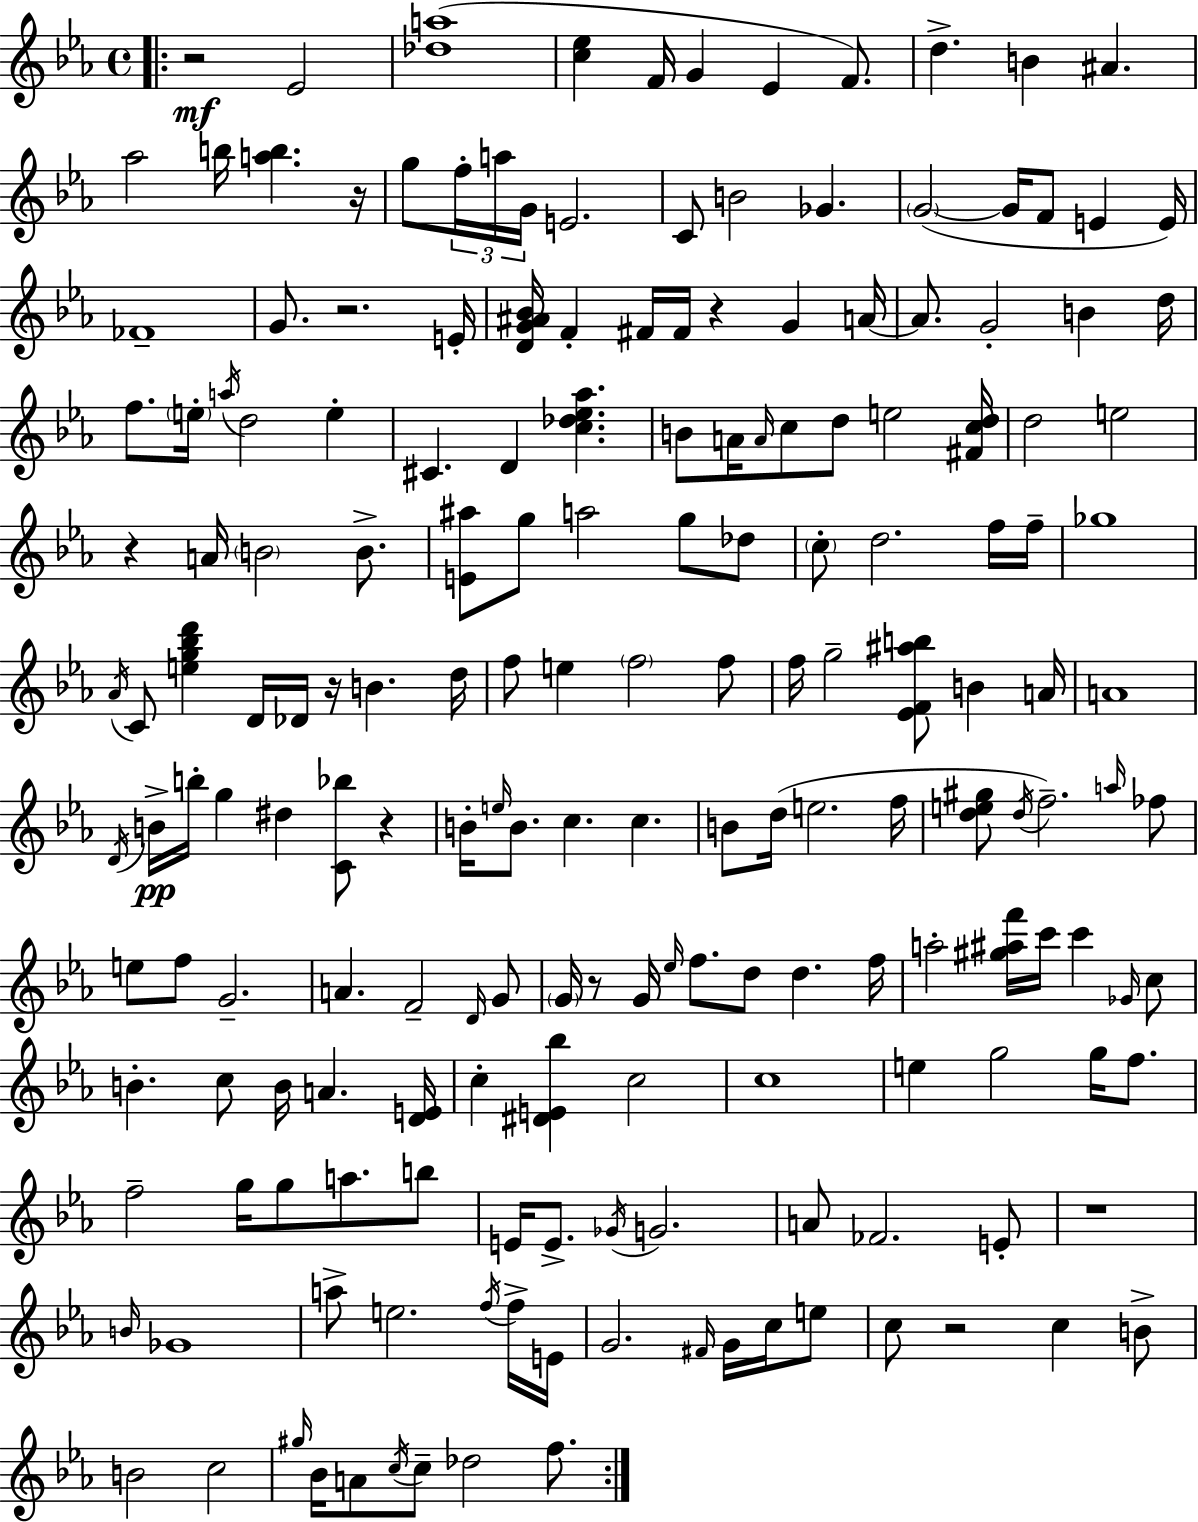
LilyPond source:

{
  \clef treble
  \time 4/4
  \defaultTimeSignature
  \key c \minor
  \repeat volta 2 { \bar ".|:" r2\mf ees'2 | <des'' a''>1( | <c'' ees''>4 f'16 g'4 ees'4 f'8.) | d''4.-> b'4 ais'4. | \break aes''2 b''16 <a'' b''>4. r16 | g''8 \tuplet 3/2 { f''16-. a''16 g'16 } e'2. | c'8 b'2 ges'4. | \parenthesize g'2~( g'16 f'8 e'4 e'16) | \break fes'1-- | g'8. r2. e'16-. | <d' g' ais' bes'>16 f'4-. fis'16 fis'16 r4 g'4 a'16~ | a'8. g'2-. b'4 d''16 | \break f''8. \parenthesize e''16-. \acciaccatura { a''16 } d''2 e''4-. | cis'4. d'4 <c'' des'' ees'' aes''>4. | b'8 a'16 \grace { a'16 } c''8 d''8 e''2 <fis' c'' d''>16 | d''2 e''2 | \break r4 a'16 \parenthesize b'2 b'8.-> | <e' ais''>8 g''8 a''2 g''8 des''8 | \parenthesize c''8-. d''2. f''16 f''16-- | ges''1 | \break \acciaccatura { aes'16 } c'8 <e'' g'' bes'' d'''>4 d'16 des'16 r16 b'4. d''16 | f''8 e''4 \parenthesize f''2 f''8 | f''16 g''2-- <ees' f' ais'' b''>8 b'4 a'16 | a'1 | \break \acciaccatura { d'16 }\pp b'16-> b''16-. g''4 dis''4 <c' bes''>8 r4 | b'16-. \grace { e''16 } b'8. c''4. c''4. | b'8 d''16( e''2. f''16 | <d'' e'' gis''>8 \acciaccatura { d''16 }) f''2.-- \grace { a''16 } fes''8 | \break e''8 f''8 g'2.-- | a'4. f'2-- \grace { d'16 } g'8 | \parenthesize g'16 r8 g'16 \grace { ees''16 } f''8. d''8 d''4. f''16 | a''2-. <gis'' ais'' f'''>16 c'''16 c'''4 \grace { ges'16 } c''8 | \break b'4.-. c''8 b'16 a'4. <d' e'>16 | c''4-. <dis' e' bes''>4 c''2 | c''1 | e''4 g''2 g''16 f''8. | \break f''2-- g''16 g''8 a''8. b''8 | e'16 e'8.-> \acciaccatura { ges'16 } g'2. | a'8 fes'2. e'8-. | r1 | \break \grace { b'16 } ges'1 | a''8-> e''2. \acciaccatura { f''16 } f''16-> e'16 | g'2. \grace { fis'16 } g'16 c''16 e''8 | c''8 r2 c''4 b'8-> | \break b'2 c''2 | \grace { gis''16 } bes'16 a'8 \acciaccatura { c''16 } c''8-- des''2 f''8. | }
}